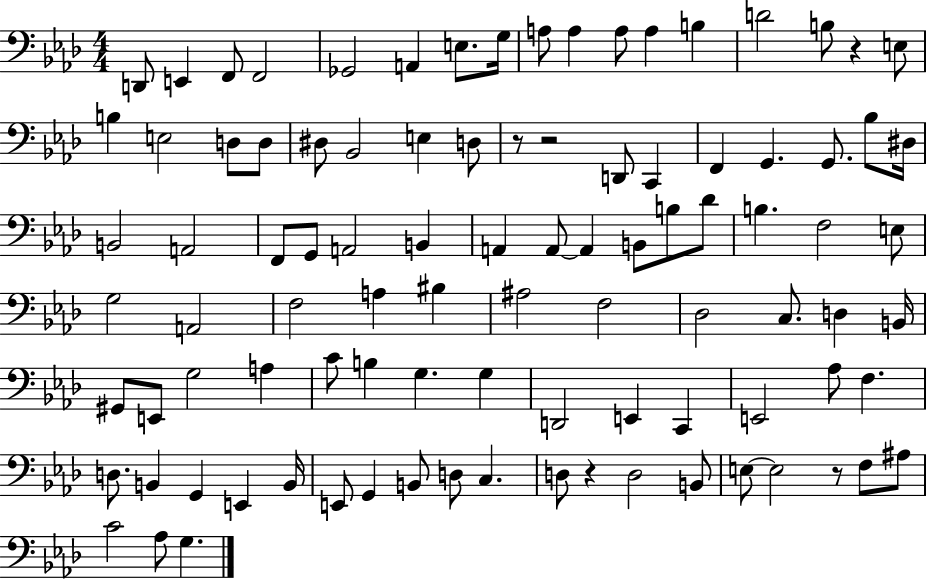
D2/e E2/q F2/e F2/h Gb2/h A2/q E3/e. G3/s A3/e A3/q A3/e A3/q B3/q D4/h B3/e R/q E3/e B3/q E3/h D3/e D3/e D#3/e Bb2/h E3/q D3/e R/e R/h D2/e C2/q F2/q G2/q. G2/e. Bb3/e D#3/s B2/h A2/h F2/e G2/e A2/h B2/q A2/q A2/e A2/q B2/e B3/e Db4/e B3/q. F3/h E3/e G3/h A2/h F3/h A3/q B#3/q A#3/h F3/h Db3/h C3/e. D3/q B2/s G#2/e E2/e G3/h A3/q C4/e B3/q G3/q. G3/q D2/h E2/q C2/q E2/h Ab3/e F3/q. D3/e. B2/q G2/q E2/q B2/s E2/e G2/q B2/e D3/e C3/q. D3/e R/q D3/h B2/e E3/e E3/h R/e F3/e A#3/e C4/h Ab3/e G3/q.